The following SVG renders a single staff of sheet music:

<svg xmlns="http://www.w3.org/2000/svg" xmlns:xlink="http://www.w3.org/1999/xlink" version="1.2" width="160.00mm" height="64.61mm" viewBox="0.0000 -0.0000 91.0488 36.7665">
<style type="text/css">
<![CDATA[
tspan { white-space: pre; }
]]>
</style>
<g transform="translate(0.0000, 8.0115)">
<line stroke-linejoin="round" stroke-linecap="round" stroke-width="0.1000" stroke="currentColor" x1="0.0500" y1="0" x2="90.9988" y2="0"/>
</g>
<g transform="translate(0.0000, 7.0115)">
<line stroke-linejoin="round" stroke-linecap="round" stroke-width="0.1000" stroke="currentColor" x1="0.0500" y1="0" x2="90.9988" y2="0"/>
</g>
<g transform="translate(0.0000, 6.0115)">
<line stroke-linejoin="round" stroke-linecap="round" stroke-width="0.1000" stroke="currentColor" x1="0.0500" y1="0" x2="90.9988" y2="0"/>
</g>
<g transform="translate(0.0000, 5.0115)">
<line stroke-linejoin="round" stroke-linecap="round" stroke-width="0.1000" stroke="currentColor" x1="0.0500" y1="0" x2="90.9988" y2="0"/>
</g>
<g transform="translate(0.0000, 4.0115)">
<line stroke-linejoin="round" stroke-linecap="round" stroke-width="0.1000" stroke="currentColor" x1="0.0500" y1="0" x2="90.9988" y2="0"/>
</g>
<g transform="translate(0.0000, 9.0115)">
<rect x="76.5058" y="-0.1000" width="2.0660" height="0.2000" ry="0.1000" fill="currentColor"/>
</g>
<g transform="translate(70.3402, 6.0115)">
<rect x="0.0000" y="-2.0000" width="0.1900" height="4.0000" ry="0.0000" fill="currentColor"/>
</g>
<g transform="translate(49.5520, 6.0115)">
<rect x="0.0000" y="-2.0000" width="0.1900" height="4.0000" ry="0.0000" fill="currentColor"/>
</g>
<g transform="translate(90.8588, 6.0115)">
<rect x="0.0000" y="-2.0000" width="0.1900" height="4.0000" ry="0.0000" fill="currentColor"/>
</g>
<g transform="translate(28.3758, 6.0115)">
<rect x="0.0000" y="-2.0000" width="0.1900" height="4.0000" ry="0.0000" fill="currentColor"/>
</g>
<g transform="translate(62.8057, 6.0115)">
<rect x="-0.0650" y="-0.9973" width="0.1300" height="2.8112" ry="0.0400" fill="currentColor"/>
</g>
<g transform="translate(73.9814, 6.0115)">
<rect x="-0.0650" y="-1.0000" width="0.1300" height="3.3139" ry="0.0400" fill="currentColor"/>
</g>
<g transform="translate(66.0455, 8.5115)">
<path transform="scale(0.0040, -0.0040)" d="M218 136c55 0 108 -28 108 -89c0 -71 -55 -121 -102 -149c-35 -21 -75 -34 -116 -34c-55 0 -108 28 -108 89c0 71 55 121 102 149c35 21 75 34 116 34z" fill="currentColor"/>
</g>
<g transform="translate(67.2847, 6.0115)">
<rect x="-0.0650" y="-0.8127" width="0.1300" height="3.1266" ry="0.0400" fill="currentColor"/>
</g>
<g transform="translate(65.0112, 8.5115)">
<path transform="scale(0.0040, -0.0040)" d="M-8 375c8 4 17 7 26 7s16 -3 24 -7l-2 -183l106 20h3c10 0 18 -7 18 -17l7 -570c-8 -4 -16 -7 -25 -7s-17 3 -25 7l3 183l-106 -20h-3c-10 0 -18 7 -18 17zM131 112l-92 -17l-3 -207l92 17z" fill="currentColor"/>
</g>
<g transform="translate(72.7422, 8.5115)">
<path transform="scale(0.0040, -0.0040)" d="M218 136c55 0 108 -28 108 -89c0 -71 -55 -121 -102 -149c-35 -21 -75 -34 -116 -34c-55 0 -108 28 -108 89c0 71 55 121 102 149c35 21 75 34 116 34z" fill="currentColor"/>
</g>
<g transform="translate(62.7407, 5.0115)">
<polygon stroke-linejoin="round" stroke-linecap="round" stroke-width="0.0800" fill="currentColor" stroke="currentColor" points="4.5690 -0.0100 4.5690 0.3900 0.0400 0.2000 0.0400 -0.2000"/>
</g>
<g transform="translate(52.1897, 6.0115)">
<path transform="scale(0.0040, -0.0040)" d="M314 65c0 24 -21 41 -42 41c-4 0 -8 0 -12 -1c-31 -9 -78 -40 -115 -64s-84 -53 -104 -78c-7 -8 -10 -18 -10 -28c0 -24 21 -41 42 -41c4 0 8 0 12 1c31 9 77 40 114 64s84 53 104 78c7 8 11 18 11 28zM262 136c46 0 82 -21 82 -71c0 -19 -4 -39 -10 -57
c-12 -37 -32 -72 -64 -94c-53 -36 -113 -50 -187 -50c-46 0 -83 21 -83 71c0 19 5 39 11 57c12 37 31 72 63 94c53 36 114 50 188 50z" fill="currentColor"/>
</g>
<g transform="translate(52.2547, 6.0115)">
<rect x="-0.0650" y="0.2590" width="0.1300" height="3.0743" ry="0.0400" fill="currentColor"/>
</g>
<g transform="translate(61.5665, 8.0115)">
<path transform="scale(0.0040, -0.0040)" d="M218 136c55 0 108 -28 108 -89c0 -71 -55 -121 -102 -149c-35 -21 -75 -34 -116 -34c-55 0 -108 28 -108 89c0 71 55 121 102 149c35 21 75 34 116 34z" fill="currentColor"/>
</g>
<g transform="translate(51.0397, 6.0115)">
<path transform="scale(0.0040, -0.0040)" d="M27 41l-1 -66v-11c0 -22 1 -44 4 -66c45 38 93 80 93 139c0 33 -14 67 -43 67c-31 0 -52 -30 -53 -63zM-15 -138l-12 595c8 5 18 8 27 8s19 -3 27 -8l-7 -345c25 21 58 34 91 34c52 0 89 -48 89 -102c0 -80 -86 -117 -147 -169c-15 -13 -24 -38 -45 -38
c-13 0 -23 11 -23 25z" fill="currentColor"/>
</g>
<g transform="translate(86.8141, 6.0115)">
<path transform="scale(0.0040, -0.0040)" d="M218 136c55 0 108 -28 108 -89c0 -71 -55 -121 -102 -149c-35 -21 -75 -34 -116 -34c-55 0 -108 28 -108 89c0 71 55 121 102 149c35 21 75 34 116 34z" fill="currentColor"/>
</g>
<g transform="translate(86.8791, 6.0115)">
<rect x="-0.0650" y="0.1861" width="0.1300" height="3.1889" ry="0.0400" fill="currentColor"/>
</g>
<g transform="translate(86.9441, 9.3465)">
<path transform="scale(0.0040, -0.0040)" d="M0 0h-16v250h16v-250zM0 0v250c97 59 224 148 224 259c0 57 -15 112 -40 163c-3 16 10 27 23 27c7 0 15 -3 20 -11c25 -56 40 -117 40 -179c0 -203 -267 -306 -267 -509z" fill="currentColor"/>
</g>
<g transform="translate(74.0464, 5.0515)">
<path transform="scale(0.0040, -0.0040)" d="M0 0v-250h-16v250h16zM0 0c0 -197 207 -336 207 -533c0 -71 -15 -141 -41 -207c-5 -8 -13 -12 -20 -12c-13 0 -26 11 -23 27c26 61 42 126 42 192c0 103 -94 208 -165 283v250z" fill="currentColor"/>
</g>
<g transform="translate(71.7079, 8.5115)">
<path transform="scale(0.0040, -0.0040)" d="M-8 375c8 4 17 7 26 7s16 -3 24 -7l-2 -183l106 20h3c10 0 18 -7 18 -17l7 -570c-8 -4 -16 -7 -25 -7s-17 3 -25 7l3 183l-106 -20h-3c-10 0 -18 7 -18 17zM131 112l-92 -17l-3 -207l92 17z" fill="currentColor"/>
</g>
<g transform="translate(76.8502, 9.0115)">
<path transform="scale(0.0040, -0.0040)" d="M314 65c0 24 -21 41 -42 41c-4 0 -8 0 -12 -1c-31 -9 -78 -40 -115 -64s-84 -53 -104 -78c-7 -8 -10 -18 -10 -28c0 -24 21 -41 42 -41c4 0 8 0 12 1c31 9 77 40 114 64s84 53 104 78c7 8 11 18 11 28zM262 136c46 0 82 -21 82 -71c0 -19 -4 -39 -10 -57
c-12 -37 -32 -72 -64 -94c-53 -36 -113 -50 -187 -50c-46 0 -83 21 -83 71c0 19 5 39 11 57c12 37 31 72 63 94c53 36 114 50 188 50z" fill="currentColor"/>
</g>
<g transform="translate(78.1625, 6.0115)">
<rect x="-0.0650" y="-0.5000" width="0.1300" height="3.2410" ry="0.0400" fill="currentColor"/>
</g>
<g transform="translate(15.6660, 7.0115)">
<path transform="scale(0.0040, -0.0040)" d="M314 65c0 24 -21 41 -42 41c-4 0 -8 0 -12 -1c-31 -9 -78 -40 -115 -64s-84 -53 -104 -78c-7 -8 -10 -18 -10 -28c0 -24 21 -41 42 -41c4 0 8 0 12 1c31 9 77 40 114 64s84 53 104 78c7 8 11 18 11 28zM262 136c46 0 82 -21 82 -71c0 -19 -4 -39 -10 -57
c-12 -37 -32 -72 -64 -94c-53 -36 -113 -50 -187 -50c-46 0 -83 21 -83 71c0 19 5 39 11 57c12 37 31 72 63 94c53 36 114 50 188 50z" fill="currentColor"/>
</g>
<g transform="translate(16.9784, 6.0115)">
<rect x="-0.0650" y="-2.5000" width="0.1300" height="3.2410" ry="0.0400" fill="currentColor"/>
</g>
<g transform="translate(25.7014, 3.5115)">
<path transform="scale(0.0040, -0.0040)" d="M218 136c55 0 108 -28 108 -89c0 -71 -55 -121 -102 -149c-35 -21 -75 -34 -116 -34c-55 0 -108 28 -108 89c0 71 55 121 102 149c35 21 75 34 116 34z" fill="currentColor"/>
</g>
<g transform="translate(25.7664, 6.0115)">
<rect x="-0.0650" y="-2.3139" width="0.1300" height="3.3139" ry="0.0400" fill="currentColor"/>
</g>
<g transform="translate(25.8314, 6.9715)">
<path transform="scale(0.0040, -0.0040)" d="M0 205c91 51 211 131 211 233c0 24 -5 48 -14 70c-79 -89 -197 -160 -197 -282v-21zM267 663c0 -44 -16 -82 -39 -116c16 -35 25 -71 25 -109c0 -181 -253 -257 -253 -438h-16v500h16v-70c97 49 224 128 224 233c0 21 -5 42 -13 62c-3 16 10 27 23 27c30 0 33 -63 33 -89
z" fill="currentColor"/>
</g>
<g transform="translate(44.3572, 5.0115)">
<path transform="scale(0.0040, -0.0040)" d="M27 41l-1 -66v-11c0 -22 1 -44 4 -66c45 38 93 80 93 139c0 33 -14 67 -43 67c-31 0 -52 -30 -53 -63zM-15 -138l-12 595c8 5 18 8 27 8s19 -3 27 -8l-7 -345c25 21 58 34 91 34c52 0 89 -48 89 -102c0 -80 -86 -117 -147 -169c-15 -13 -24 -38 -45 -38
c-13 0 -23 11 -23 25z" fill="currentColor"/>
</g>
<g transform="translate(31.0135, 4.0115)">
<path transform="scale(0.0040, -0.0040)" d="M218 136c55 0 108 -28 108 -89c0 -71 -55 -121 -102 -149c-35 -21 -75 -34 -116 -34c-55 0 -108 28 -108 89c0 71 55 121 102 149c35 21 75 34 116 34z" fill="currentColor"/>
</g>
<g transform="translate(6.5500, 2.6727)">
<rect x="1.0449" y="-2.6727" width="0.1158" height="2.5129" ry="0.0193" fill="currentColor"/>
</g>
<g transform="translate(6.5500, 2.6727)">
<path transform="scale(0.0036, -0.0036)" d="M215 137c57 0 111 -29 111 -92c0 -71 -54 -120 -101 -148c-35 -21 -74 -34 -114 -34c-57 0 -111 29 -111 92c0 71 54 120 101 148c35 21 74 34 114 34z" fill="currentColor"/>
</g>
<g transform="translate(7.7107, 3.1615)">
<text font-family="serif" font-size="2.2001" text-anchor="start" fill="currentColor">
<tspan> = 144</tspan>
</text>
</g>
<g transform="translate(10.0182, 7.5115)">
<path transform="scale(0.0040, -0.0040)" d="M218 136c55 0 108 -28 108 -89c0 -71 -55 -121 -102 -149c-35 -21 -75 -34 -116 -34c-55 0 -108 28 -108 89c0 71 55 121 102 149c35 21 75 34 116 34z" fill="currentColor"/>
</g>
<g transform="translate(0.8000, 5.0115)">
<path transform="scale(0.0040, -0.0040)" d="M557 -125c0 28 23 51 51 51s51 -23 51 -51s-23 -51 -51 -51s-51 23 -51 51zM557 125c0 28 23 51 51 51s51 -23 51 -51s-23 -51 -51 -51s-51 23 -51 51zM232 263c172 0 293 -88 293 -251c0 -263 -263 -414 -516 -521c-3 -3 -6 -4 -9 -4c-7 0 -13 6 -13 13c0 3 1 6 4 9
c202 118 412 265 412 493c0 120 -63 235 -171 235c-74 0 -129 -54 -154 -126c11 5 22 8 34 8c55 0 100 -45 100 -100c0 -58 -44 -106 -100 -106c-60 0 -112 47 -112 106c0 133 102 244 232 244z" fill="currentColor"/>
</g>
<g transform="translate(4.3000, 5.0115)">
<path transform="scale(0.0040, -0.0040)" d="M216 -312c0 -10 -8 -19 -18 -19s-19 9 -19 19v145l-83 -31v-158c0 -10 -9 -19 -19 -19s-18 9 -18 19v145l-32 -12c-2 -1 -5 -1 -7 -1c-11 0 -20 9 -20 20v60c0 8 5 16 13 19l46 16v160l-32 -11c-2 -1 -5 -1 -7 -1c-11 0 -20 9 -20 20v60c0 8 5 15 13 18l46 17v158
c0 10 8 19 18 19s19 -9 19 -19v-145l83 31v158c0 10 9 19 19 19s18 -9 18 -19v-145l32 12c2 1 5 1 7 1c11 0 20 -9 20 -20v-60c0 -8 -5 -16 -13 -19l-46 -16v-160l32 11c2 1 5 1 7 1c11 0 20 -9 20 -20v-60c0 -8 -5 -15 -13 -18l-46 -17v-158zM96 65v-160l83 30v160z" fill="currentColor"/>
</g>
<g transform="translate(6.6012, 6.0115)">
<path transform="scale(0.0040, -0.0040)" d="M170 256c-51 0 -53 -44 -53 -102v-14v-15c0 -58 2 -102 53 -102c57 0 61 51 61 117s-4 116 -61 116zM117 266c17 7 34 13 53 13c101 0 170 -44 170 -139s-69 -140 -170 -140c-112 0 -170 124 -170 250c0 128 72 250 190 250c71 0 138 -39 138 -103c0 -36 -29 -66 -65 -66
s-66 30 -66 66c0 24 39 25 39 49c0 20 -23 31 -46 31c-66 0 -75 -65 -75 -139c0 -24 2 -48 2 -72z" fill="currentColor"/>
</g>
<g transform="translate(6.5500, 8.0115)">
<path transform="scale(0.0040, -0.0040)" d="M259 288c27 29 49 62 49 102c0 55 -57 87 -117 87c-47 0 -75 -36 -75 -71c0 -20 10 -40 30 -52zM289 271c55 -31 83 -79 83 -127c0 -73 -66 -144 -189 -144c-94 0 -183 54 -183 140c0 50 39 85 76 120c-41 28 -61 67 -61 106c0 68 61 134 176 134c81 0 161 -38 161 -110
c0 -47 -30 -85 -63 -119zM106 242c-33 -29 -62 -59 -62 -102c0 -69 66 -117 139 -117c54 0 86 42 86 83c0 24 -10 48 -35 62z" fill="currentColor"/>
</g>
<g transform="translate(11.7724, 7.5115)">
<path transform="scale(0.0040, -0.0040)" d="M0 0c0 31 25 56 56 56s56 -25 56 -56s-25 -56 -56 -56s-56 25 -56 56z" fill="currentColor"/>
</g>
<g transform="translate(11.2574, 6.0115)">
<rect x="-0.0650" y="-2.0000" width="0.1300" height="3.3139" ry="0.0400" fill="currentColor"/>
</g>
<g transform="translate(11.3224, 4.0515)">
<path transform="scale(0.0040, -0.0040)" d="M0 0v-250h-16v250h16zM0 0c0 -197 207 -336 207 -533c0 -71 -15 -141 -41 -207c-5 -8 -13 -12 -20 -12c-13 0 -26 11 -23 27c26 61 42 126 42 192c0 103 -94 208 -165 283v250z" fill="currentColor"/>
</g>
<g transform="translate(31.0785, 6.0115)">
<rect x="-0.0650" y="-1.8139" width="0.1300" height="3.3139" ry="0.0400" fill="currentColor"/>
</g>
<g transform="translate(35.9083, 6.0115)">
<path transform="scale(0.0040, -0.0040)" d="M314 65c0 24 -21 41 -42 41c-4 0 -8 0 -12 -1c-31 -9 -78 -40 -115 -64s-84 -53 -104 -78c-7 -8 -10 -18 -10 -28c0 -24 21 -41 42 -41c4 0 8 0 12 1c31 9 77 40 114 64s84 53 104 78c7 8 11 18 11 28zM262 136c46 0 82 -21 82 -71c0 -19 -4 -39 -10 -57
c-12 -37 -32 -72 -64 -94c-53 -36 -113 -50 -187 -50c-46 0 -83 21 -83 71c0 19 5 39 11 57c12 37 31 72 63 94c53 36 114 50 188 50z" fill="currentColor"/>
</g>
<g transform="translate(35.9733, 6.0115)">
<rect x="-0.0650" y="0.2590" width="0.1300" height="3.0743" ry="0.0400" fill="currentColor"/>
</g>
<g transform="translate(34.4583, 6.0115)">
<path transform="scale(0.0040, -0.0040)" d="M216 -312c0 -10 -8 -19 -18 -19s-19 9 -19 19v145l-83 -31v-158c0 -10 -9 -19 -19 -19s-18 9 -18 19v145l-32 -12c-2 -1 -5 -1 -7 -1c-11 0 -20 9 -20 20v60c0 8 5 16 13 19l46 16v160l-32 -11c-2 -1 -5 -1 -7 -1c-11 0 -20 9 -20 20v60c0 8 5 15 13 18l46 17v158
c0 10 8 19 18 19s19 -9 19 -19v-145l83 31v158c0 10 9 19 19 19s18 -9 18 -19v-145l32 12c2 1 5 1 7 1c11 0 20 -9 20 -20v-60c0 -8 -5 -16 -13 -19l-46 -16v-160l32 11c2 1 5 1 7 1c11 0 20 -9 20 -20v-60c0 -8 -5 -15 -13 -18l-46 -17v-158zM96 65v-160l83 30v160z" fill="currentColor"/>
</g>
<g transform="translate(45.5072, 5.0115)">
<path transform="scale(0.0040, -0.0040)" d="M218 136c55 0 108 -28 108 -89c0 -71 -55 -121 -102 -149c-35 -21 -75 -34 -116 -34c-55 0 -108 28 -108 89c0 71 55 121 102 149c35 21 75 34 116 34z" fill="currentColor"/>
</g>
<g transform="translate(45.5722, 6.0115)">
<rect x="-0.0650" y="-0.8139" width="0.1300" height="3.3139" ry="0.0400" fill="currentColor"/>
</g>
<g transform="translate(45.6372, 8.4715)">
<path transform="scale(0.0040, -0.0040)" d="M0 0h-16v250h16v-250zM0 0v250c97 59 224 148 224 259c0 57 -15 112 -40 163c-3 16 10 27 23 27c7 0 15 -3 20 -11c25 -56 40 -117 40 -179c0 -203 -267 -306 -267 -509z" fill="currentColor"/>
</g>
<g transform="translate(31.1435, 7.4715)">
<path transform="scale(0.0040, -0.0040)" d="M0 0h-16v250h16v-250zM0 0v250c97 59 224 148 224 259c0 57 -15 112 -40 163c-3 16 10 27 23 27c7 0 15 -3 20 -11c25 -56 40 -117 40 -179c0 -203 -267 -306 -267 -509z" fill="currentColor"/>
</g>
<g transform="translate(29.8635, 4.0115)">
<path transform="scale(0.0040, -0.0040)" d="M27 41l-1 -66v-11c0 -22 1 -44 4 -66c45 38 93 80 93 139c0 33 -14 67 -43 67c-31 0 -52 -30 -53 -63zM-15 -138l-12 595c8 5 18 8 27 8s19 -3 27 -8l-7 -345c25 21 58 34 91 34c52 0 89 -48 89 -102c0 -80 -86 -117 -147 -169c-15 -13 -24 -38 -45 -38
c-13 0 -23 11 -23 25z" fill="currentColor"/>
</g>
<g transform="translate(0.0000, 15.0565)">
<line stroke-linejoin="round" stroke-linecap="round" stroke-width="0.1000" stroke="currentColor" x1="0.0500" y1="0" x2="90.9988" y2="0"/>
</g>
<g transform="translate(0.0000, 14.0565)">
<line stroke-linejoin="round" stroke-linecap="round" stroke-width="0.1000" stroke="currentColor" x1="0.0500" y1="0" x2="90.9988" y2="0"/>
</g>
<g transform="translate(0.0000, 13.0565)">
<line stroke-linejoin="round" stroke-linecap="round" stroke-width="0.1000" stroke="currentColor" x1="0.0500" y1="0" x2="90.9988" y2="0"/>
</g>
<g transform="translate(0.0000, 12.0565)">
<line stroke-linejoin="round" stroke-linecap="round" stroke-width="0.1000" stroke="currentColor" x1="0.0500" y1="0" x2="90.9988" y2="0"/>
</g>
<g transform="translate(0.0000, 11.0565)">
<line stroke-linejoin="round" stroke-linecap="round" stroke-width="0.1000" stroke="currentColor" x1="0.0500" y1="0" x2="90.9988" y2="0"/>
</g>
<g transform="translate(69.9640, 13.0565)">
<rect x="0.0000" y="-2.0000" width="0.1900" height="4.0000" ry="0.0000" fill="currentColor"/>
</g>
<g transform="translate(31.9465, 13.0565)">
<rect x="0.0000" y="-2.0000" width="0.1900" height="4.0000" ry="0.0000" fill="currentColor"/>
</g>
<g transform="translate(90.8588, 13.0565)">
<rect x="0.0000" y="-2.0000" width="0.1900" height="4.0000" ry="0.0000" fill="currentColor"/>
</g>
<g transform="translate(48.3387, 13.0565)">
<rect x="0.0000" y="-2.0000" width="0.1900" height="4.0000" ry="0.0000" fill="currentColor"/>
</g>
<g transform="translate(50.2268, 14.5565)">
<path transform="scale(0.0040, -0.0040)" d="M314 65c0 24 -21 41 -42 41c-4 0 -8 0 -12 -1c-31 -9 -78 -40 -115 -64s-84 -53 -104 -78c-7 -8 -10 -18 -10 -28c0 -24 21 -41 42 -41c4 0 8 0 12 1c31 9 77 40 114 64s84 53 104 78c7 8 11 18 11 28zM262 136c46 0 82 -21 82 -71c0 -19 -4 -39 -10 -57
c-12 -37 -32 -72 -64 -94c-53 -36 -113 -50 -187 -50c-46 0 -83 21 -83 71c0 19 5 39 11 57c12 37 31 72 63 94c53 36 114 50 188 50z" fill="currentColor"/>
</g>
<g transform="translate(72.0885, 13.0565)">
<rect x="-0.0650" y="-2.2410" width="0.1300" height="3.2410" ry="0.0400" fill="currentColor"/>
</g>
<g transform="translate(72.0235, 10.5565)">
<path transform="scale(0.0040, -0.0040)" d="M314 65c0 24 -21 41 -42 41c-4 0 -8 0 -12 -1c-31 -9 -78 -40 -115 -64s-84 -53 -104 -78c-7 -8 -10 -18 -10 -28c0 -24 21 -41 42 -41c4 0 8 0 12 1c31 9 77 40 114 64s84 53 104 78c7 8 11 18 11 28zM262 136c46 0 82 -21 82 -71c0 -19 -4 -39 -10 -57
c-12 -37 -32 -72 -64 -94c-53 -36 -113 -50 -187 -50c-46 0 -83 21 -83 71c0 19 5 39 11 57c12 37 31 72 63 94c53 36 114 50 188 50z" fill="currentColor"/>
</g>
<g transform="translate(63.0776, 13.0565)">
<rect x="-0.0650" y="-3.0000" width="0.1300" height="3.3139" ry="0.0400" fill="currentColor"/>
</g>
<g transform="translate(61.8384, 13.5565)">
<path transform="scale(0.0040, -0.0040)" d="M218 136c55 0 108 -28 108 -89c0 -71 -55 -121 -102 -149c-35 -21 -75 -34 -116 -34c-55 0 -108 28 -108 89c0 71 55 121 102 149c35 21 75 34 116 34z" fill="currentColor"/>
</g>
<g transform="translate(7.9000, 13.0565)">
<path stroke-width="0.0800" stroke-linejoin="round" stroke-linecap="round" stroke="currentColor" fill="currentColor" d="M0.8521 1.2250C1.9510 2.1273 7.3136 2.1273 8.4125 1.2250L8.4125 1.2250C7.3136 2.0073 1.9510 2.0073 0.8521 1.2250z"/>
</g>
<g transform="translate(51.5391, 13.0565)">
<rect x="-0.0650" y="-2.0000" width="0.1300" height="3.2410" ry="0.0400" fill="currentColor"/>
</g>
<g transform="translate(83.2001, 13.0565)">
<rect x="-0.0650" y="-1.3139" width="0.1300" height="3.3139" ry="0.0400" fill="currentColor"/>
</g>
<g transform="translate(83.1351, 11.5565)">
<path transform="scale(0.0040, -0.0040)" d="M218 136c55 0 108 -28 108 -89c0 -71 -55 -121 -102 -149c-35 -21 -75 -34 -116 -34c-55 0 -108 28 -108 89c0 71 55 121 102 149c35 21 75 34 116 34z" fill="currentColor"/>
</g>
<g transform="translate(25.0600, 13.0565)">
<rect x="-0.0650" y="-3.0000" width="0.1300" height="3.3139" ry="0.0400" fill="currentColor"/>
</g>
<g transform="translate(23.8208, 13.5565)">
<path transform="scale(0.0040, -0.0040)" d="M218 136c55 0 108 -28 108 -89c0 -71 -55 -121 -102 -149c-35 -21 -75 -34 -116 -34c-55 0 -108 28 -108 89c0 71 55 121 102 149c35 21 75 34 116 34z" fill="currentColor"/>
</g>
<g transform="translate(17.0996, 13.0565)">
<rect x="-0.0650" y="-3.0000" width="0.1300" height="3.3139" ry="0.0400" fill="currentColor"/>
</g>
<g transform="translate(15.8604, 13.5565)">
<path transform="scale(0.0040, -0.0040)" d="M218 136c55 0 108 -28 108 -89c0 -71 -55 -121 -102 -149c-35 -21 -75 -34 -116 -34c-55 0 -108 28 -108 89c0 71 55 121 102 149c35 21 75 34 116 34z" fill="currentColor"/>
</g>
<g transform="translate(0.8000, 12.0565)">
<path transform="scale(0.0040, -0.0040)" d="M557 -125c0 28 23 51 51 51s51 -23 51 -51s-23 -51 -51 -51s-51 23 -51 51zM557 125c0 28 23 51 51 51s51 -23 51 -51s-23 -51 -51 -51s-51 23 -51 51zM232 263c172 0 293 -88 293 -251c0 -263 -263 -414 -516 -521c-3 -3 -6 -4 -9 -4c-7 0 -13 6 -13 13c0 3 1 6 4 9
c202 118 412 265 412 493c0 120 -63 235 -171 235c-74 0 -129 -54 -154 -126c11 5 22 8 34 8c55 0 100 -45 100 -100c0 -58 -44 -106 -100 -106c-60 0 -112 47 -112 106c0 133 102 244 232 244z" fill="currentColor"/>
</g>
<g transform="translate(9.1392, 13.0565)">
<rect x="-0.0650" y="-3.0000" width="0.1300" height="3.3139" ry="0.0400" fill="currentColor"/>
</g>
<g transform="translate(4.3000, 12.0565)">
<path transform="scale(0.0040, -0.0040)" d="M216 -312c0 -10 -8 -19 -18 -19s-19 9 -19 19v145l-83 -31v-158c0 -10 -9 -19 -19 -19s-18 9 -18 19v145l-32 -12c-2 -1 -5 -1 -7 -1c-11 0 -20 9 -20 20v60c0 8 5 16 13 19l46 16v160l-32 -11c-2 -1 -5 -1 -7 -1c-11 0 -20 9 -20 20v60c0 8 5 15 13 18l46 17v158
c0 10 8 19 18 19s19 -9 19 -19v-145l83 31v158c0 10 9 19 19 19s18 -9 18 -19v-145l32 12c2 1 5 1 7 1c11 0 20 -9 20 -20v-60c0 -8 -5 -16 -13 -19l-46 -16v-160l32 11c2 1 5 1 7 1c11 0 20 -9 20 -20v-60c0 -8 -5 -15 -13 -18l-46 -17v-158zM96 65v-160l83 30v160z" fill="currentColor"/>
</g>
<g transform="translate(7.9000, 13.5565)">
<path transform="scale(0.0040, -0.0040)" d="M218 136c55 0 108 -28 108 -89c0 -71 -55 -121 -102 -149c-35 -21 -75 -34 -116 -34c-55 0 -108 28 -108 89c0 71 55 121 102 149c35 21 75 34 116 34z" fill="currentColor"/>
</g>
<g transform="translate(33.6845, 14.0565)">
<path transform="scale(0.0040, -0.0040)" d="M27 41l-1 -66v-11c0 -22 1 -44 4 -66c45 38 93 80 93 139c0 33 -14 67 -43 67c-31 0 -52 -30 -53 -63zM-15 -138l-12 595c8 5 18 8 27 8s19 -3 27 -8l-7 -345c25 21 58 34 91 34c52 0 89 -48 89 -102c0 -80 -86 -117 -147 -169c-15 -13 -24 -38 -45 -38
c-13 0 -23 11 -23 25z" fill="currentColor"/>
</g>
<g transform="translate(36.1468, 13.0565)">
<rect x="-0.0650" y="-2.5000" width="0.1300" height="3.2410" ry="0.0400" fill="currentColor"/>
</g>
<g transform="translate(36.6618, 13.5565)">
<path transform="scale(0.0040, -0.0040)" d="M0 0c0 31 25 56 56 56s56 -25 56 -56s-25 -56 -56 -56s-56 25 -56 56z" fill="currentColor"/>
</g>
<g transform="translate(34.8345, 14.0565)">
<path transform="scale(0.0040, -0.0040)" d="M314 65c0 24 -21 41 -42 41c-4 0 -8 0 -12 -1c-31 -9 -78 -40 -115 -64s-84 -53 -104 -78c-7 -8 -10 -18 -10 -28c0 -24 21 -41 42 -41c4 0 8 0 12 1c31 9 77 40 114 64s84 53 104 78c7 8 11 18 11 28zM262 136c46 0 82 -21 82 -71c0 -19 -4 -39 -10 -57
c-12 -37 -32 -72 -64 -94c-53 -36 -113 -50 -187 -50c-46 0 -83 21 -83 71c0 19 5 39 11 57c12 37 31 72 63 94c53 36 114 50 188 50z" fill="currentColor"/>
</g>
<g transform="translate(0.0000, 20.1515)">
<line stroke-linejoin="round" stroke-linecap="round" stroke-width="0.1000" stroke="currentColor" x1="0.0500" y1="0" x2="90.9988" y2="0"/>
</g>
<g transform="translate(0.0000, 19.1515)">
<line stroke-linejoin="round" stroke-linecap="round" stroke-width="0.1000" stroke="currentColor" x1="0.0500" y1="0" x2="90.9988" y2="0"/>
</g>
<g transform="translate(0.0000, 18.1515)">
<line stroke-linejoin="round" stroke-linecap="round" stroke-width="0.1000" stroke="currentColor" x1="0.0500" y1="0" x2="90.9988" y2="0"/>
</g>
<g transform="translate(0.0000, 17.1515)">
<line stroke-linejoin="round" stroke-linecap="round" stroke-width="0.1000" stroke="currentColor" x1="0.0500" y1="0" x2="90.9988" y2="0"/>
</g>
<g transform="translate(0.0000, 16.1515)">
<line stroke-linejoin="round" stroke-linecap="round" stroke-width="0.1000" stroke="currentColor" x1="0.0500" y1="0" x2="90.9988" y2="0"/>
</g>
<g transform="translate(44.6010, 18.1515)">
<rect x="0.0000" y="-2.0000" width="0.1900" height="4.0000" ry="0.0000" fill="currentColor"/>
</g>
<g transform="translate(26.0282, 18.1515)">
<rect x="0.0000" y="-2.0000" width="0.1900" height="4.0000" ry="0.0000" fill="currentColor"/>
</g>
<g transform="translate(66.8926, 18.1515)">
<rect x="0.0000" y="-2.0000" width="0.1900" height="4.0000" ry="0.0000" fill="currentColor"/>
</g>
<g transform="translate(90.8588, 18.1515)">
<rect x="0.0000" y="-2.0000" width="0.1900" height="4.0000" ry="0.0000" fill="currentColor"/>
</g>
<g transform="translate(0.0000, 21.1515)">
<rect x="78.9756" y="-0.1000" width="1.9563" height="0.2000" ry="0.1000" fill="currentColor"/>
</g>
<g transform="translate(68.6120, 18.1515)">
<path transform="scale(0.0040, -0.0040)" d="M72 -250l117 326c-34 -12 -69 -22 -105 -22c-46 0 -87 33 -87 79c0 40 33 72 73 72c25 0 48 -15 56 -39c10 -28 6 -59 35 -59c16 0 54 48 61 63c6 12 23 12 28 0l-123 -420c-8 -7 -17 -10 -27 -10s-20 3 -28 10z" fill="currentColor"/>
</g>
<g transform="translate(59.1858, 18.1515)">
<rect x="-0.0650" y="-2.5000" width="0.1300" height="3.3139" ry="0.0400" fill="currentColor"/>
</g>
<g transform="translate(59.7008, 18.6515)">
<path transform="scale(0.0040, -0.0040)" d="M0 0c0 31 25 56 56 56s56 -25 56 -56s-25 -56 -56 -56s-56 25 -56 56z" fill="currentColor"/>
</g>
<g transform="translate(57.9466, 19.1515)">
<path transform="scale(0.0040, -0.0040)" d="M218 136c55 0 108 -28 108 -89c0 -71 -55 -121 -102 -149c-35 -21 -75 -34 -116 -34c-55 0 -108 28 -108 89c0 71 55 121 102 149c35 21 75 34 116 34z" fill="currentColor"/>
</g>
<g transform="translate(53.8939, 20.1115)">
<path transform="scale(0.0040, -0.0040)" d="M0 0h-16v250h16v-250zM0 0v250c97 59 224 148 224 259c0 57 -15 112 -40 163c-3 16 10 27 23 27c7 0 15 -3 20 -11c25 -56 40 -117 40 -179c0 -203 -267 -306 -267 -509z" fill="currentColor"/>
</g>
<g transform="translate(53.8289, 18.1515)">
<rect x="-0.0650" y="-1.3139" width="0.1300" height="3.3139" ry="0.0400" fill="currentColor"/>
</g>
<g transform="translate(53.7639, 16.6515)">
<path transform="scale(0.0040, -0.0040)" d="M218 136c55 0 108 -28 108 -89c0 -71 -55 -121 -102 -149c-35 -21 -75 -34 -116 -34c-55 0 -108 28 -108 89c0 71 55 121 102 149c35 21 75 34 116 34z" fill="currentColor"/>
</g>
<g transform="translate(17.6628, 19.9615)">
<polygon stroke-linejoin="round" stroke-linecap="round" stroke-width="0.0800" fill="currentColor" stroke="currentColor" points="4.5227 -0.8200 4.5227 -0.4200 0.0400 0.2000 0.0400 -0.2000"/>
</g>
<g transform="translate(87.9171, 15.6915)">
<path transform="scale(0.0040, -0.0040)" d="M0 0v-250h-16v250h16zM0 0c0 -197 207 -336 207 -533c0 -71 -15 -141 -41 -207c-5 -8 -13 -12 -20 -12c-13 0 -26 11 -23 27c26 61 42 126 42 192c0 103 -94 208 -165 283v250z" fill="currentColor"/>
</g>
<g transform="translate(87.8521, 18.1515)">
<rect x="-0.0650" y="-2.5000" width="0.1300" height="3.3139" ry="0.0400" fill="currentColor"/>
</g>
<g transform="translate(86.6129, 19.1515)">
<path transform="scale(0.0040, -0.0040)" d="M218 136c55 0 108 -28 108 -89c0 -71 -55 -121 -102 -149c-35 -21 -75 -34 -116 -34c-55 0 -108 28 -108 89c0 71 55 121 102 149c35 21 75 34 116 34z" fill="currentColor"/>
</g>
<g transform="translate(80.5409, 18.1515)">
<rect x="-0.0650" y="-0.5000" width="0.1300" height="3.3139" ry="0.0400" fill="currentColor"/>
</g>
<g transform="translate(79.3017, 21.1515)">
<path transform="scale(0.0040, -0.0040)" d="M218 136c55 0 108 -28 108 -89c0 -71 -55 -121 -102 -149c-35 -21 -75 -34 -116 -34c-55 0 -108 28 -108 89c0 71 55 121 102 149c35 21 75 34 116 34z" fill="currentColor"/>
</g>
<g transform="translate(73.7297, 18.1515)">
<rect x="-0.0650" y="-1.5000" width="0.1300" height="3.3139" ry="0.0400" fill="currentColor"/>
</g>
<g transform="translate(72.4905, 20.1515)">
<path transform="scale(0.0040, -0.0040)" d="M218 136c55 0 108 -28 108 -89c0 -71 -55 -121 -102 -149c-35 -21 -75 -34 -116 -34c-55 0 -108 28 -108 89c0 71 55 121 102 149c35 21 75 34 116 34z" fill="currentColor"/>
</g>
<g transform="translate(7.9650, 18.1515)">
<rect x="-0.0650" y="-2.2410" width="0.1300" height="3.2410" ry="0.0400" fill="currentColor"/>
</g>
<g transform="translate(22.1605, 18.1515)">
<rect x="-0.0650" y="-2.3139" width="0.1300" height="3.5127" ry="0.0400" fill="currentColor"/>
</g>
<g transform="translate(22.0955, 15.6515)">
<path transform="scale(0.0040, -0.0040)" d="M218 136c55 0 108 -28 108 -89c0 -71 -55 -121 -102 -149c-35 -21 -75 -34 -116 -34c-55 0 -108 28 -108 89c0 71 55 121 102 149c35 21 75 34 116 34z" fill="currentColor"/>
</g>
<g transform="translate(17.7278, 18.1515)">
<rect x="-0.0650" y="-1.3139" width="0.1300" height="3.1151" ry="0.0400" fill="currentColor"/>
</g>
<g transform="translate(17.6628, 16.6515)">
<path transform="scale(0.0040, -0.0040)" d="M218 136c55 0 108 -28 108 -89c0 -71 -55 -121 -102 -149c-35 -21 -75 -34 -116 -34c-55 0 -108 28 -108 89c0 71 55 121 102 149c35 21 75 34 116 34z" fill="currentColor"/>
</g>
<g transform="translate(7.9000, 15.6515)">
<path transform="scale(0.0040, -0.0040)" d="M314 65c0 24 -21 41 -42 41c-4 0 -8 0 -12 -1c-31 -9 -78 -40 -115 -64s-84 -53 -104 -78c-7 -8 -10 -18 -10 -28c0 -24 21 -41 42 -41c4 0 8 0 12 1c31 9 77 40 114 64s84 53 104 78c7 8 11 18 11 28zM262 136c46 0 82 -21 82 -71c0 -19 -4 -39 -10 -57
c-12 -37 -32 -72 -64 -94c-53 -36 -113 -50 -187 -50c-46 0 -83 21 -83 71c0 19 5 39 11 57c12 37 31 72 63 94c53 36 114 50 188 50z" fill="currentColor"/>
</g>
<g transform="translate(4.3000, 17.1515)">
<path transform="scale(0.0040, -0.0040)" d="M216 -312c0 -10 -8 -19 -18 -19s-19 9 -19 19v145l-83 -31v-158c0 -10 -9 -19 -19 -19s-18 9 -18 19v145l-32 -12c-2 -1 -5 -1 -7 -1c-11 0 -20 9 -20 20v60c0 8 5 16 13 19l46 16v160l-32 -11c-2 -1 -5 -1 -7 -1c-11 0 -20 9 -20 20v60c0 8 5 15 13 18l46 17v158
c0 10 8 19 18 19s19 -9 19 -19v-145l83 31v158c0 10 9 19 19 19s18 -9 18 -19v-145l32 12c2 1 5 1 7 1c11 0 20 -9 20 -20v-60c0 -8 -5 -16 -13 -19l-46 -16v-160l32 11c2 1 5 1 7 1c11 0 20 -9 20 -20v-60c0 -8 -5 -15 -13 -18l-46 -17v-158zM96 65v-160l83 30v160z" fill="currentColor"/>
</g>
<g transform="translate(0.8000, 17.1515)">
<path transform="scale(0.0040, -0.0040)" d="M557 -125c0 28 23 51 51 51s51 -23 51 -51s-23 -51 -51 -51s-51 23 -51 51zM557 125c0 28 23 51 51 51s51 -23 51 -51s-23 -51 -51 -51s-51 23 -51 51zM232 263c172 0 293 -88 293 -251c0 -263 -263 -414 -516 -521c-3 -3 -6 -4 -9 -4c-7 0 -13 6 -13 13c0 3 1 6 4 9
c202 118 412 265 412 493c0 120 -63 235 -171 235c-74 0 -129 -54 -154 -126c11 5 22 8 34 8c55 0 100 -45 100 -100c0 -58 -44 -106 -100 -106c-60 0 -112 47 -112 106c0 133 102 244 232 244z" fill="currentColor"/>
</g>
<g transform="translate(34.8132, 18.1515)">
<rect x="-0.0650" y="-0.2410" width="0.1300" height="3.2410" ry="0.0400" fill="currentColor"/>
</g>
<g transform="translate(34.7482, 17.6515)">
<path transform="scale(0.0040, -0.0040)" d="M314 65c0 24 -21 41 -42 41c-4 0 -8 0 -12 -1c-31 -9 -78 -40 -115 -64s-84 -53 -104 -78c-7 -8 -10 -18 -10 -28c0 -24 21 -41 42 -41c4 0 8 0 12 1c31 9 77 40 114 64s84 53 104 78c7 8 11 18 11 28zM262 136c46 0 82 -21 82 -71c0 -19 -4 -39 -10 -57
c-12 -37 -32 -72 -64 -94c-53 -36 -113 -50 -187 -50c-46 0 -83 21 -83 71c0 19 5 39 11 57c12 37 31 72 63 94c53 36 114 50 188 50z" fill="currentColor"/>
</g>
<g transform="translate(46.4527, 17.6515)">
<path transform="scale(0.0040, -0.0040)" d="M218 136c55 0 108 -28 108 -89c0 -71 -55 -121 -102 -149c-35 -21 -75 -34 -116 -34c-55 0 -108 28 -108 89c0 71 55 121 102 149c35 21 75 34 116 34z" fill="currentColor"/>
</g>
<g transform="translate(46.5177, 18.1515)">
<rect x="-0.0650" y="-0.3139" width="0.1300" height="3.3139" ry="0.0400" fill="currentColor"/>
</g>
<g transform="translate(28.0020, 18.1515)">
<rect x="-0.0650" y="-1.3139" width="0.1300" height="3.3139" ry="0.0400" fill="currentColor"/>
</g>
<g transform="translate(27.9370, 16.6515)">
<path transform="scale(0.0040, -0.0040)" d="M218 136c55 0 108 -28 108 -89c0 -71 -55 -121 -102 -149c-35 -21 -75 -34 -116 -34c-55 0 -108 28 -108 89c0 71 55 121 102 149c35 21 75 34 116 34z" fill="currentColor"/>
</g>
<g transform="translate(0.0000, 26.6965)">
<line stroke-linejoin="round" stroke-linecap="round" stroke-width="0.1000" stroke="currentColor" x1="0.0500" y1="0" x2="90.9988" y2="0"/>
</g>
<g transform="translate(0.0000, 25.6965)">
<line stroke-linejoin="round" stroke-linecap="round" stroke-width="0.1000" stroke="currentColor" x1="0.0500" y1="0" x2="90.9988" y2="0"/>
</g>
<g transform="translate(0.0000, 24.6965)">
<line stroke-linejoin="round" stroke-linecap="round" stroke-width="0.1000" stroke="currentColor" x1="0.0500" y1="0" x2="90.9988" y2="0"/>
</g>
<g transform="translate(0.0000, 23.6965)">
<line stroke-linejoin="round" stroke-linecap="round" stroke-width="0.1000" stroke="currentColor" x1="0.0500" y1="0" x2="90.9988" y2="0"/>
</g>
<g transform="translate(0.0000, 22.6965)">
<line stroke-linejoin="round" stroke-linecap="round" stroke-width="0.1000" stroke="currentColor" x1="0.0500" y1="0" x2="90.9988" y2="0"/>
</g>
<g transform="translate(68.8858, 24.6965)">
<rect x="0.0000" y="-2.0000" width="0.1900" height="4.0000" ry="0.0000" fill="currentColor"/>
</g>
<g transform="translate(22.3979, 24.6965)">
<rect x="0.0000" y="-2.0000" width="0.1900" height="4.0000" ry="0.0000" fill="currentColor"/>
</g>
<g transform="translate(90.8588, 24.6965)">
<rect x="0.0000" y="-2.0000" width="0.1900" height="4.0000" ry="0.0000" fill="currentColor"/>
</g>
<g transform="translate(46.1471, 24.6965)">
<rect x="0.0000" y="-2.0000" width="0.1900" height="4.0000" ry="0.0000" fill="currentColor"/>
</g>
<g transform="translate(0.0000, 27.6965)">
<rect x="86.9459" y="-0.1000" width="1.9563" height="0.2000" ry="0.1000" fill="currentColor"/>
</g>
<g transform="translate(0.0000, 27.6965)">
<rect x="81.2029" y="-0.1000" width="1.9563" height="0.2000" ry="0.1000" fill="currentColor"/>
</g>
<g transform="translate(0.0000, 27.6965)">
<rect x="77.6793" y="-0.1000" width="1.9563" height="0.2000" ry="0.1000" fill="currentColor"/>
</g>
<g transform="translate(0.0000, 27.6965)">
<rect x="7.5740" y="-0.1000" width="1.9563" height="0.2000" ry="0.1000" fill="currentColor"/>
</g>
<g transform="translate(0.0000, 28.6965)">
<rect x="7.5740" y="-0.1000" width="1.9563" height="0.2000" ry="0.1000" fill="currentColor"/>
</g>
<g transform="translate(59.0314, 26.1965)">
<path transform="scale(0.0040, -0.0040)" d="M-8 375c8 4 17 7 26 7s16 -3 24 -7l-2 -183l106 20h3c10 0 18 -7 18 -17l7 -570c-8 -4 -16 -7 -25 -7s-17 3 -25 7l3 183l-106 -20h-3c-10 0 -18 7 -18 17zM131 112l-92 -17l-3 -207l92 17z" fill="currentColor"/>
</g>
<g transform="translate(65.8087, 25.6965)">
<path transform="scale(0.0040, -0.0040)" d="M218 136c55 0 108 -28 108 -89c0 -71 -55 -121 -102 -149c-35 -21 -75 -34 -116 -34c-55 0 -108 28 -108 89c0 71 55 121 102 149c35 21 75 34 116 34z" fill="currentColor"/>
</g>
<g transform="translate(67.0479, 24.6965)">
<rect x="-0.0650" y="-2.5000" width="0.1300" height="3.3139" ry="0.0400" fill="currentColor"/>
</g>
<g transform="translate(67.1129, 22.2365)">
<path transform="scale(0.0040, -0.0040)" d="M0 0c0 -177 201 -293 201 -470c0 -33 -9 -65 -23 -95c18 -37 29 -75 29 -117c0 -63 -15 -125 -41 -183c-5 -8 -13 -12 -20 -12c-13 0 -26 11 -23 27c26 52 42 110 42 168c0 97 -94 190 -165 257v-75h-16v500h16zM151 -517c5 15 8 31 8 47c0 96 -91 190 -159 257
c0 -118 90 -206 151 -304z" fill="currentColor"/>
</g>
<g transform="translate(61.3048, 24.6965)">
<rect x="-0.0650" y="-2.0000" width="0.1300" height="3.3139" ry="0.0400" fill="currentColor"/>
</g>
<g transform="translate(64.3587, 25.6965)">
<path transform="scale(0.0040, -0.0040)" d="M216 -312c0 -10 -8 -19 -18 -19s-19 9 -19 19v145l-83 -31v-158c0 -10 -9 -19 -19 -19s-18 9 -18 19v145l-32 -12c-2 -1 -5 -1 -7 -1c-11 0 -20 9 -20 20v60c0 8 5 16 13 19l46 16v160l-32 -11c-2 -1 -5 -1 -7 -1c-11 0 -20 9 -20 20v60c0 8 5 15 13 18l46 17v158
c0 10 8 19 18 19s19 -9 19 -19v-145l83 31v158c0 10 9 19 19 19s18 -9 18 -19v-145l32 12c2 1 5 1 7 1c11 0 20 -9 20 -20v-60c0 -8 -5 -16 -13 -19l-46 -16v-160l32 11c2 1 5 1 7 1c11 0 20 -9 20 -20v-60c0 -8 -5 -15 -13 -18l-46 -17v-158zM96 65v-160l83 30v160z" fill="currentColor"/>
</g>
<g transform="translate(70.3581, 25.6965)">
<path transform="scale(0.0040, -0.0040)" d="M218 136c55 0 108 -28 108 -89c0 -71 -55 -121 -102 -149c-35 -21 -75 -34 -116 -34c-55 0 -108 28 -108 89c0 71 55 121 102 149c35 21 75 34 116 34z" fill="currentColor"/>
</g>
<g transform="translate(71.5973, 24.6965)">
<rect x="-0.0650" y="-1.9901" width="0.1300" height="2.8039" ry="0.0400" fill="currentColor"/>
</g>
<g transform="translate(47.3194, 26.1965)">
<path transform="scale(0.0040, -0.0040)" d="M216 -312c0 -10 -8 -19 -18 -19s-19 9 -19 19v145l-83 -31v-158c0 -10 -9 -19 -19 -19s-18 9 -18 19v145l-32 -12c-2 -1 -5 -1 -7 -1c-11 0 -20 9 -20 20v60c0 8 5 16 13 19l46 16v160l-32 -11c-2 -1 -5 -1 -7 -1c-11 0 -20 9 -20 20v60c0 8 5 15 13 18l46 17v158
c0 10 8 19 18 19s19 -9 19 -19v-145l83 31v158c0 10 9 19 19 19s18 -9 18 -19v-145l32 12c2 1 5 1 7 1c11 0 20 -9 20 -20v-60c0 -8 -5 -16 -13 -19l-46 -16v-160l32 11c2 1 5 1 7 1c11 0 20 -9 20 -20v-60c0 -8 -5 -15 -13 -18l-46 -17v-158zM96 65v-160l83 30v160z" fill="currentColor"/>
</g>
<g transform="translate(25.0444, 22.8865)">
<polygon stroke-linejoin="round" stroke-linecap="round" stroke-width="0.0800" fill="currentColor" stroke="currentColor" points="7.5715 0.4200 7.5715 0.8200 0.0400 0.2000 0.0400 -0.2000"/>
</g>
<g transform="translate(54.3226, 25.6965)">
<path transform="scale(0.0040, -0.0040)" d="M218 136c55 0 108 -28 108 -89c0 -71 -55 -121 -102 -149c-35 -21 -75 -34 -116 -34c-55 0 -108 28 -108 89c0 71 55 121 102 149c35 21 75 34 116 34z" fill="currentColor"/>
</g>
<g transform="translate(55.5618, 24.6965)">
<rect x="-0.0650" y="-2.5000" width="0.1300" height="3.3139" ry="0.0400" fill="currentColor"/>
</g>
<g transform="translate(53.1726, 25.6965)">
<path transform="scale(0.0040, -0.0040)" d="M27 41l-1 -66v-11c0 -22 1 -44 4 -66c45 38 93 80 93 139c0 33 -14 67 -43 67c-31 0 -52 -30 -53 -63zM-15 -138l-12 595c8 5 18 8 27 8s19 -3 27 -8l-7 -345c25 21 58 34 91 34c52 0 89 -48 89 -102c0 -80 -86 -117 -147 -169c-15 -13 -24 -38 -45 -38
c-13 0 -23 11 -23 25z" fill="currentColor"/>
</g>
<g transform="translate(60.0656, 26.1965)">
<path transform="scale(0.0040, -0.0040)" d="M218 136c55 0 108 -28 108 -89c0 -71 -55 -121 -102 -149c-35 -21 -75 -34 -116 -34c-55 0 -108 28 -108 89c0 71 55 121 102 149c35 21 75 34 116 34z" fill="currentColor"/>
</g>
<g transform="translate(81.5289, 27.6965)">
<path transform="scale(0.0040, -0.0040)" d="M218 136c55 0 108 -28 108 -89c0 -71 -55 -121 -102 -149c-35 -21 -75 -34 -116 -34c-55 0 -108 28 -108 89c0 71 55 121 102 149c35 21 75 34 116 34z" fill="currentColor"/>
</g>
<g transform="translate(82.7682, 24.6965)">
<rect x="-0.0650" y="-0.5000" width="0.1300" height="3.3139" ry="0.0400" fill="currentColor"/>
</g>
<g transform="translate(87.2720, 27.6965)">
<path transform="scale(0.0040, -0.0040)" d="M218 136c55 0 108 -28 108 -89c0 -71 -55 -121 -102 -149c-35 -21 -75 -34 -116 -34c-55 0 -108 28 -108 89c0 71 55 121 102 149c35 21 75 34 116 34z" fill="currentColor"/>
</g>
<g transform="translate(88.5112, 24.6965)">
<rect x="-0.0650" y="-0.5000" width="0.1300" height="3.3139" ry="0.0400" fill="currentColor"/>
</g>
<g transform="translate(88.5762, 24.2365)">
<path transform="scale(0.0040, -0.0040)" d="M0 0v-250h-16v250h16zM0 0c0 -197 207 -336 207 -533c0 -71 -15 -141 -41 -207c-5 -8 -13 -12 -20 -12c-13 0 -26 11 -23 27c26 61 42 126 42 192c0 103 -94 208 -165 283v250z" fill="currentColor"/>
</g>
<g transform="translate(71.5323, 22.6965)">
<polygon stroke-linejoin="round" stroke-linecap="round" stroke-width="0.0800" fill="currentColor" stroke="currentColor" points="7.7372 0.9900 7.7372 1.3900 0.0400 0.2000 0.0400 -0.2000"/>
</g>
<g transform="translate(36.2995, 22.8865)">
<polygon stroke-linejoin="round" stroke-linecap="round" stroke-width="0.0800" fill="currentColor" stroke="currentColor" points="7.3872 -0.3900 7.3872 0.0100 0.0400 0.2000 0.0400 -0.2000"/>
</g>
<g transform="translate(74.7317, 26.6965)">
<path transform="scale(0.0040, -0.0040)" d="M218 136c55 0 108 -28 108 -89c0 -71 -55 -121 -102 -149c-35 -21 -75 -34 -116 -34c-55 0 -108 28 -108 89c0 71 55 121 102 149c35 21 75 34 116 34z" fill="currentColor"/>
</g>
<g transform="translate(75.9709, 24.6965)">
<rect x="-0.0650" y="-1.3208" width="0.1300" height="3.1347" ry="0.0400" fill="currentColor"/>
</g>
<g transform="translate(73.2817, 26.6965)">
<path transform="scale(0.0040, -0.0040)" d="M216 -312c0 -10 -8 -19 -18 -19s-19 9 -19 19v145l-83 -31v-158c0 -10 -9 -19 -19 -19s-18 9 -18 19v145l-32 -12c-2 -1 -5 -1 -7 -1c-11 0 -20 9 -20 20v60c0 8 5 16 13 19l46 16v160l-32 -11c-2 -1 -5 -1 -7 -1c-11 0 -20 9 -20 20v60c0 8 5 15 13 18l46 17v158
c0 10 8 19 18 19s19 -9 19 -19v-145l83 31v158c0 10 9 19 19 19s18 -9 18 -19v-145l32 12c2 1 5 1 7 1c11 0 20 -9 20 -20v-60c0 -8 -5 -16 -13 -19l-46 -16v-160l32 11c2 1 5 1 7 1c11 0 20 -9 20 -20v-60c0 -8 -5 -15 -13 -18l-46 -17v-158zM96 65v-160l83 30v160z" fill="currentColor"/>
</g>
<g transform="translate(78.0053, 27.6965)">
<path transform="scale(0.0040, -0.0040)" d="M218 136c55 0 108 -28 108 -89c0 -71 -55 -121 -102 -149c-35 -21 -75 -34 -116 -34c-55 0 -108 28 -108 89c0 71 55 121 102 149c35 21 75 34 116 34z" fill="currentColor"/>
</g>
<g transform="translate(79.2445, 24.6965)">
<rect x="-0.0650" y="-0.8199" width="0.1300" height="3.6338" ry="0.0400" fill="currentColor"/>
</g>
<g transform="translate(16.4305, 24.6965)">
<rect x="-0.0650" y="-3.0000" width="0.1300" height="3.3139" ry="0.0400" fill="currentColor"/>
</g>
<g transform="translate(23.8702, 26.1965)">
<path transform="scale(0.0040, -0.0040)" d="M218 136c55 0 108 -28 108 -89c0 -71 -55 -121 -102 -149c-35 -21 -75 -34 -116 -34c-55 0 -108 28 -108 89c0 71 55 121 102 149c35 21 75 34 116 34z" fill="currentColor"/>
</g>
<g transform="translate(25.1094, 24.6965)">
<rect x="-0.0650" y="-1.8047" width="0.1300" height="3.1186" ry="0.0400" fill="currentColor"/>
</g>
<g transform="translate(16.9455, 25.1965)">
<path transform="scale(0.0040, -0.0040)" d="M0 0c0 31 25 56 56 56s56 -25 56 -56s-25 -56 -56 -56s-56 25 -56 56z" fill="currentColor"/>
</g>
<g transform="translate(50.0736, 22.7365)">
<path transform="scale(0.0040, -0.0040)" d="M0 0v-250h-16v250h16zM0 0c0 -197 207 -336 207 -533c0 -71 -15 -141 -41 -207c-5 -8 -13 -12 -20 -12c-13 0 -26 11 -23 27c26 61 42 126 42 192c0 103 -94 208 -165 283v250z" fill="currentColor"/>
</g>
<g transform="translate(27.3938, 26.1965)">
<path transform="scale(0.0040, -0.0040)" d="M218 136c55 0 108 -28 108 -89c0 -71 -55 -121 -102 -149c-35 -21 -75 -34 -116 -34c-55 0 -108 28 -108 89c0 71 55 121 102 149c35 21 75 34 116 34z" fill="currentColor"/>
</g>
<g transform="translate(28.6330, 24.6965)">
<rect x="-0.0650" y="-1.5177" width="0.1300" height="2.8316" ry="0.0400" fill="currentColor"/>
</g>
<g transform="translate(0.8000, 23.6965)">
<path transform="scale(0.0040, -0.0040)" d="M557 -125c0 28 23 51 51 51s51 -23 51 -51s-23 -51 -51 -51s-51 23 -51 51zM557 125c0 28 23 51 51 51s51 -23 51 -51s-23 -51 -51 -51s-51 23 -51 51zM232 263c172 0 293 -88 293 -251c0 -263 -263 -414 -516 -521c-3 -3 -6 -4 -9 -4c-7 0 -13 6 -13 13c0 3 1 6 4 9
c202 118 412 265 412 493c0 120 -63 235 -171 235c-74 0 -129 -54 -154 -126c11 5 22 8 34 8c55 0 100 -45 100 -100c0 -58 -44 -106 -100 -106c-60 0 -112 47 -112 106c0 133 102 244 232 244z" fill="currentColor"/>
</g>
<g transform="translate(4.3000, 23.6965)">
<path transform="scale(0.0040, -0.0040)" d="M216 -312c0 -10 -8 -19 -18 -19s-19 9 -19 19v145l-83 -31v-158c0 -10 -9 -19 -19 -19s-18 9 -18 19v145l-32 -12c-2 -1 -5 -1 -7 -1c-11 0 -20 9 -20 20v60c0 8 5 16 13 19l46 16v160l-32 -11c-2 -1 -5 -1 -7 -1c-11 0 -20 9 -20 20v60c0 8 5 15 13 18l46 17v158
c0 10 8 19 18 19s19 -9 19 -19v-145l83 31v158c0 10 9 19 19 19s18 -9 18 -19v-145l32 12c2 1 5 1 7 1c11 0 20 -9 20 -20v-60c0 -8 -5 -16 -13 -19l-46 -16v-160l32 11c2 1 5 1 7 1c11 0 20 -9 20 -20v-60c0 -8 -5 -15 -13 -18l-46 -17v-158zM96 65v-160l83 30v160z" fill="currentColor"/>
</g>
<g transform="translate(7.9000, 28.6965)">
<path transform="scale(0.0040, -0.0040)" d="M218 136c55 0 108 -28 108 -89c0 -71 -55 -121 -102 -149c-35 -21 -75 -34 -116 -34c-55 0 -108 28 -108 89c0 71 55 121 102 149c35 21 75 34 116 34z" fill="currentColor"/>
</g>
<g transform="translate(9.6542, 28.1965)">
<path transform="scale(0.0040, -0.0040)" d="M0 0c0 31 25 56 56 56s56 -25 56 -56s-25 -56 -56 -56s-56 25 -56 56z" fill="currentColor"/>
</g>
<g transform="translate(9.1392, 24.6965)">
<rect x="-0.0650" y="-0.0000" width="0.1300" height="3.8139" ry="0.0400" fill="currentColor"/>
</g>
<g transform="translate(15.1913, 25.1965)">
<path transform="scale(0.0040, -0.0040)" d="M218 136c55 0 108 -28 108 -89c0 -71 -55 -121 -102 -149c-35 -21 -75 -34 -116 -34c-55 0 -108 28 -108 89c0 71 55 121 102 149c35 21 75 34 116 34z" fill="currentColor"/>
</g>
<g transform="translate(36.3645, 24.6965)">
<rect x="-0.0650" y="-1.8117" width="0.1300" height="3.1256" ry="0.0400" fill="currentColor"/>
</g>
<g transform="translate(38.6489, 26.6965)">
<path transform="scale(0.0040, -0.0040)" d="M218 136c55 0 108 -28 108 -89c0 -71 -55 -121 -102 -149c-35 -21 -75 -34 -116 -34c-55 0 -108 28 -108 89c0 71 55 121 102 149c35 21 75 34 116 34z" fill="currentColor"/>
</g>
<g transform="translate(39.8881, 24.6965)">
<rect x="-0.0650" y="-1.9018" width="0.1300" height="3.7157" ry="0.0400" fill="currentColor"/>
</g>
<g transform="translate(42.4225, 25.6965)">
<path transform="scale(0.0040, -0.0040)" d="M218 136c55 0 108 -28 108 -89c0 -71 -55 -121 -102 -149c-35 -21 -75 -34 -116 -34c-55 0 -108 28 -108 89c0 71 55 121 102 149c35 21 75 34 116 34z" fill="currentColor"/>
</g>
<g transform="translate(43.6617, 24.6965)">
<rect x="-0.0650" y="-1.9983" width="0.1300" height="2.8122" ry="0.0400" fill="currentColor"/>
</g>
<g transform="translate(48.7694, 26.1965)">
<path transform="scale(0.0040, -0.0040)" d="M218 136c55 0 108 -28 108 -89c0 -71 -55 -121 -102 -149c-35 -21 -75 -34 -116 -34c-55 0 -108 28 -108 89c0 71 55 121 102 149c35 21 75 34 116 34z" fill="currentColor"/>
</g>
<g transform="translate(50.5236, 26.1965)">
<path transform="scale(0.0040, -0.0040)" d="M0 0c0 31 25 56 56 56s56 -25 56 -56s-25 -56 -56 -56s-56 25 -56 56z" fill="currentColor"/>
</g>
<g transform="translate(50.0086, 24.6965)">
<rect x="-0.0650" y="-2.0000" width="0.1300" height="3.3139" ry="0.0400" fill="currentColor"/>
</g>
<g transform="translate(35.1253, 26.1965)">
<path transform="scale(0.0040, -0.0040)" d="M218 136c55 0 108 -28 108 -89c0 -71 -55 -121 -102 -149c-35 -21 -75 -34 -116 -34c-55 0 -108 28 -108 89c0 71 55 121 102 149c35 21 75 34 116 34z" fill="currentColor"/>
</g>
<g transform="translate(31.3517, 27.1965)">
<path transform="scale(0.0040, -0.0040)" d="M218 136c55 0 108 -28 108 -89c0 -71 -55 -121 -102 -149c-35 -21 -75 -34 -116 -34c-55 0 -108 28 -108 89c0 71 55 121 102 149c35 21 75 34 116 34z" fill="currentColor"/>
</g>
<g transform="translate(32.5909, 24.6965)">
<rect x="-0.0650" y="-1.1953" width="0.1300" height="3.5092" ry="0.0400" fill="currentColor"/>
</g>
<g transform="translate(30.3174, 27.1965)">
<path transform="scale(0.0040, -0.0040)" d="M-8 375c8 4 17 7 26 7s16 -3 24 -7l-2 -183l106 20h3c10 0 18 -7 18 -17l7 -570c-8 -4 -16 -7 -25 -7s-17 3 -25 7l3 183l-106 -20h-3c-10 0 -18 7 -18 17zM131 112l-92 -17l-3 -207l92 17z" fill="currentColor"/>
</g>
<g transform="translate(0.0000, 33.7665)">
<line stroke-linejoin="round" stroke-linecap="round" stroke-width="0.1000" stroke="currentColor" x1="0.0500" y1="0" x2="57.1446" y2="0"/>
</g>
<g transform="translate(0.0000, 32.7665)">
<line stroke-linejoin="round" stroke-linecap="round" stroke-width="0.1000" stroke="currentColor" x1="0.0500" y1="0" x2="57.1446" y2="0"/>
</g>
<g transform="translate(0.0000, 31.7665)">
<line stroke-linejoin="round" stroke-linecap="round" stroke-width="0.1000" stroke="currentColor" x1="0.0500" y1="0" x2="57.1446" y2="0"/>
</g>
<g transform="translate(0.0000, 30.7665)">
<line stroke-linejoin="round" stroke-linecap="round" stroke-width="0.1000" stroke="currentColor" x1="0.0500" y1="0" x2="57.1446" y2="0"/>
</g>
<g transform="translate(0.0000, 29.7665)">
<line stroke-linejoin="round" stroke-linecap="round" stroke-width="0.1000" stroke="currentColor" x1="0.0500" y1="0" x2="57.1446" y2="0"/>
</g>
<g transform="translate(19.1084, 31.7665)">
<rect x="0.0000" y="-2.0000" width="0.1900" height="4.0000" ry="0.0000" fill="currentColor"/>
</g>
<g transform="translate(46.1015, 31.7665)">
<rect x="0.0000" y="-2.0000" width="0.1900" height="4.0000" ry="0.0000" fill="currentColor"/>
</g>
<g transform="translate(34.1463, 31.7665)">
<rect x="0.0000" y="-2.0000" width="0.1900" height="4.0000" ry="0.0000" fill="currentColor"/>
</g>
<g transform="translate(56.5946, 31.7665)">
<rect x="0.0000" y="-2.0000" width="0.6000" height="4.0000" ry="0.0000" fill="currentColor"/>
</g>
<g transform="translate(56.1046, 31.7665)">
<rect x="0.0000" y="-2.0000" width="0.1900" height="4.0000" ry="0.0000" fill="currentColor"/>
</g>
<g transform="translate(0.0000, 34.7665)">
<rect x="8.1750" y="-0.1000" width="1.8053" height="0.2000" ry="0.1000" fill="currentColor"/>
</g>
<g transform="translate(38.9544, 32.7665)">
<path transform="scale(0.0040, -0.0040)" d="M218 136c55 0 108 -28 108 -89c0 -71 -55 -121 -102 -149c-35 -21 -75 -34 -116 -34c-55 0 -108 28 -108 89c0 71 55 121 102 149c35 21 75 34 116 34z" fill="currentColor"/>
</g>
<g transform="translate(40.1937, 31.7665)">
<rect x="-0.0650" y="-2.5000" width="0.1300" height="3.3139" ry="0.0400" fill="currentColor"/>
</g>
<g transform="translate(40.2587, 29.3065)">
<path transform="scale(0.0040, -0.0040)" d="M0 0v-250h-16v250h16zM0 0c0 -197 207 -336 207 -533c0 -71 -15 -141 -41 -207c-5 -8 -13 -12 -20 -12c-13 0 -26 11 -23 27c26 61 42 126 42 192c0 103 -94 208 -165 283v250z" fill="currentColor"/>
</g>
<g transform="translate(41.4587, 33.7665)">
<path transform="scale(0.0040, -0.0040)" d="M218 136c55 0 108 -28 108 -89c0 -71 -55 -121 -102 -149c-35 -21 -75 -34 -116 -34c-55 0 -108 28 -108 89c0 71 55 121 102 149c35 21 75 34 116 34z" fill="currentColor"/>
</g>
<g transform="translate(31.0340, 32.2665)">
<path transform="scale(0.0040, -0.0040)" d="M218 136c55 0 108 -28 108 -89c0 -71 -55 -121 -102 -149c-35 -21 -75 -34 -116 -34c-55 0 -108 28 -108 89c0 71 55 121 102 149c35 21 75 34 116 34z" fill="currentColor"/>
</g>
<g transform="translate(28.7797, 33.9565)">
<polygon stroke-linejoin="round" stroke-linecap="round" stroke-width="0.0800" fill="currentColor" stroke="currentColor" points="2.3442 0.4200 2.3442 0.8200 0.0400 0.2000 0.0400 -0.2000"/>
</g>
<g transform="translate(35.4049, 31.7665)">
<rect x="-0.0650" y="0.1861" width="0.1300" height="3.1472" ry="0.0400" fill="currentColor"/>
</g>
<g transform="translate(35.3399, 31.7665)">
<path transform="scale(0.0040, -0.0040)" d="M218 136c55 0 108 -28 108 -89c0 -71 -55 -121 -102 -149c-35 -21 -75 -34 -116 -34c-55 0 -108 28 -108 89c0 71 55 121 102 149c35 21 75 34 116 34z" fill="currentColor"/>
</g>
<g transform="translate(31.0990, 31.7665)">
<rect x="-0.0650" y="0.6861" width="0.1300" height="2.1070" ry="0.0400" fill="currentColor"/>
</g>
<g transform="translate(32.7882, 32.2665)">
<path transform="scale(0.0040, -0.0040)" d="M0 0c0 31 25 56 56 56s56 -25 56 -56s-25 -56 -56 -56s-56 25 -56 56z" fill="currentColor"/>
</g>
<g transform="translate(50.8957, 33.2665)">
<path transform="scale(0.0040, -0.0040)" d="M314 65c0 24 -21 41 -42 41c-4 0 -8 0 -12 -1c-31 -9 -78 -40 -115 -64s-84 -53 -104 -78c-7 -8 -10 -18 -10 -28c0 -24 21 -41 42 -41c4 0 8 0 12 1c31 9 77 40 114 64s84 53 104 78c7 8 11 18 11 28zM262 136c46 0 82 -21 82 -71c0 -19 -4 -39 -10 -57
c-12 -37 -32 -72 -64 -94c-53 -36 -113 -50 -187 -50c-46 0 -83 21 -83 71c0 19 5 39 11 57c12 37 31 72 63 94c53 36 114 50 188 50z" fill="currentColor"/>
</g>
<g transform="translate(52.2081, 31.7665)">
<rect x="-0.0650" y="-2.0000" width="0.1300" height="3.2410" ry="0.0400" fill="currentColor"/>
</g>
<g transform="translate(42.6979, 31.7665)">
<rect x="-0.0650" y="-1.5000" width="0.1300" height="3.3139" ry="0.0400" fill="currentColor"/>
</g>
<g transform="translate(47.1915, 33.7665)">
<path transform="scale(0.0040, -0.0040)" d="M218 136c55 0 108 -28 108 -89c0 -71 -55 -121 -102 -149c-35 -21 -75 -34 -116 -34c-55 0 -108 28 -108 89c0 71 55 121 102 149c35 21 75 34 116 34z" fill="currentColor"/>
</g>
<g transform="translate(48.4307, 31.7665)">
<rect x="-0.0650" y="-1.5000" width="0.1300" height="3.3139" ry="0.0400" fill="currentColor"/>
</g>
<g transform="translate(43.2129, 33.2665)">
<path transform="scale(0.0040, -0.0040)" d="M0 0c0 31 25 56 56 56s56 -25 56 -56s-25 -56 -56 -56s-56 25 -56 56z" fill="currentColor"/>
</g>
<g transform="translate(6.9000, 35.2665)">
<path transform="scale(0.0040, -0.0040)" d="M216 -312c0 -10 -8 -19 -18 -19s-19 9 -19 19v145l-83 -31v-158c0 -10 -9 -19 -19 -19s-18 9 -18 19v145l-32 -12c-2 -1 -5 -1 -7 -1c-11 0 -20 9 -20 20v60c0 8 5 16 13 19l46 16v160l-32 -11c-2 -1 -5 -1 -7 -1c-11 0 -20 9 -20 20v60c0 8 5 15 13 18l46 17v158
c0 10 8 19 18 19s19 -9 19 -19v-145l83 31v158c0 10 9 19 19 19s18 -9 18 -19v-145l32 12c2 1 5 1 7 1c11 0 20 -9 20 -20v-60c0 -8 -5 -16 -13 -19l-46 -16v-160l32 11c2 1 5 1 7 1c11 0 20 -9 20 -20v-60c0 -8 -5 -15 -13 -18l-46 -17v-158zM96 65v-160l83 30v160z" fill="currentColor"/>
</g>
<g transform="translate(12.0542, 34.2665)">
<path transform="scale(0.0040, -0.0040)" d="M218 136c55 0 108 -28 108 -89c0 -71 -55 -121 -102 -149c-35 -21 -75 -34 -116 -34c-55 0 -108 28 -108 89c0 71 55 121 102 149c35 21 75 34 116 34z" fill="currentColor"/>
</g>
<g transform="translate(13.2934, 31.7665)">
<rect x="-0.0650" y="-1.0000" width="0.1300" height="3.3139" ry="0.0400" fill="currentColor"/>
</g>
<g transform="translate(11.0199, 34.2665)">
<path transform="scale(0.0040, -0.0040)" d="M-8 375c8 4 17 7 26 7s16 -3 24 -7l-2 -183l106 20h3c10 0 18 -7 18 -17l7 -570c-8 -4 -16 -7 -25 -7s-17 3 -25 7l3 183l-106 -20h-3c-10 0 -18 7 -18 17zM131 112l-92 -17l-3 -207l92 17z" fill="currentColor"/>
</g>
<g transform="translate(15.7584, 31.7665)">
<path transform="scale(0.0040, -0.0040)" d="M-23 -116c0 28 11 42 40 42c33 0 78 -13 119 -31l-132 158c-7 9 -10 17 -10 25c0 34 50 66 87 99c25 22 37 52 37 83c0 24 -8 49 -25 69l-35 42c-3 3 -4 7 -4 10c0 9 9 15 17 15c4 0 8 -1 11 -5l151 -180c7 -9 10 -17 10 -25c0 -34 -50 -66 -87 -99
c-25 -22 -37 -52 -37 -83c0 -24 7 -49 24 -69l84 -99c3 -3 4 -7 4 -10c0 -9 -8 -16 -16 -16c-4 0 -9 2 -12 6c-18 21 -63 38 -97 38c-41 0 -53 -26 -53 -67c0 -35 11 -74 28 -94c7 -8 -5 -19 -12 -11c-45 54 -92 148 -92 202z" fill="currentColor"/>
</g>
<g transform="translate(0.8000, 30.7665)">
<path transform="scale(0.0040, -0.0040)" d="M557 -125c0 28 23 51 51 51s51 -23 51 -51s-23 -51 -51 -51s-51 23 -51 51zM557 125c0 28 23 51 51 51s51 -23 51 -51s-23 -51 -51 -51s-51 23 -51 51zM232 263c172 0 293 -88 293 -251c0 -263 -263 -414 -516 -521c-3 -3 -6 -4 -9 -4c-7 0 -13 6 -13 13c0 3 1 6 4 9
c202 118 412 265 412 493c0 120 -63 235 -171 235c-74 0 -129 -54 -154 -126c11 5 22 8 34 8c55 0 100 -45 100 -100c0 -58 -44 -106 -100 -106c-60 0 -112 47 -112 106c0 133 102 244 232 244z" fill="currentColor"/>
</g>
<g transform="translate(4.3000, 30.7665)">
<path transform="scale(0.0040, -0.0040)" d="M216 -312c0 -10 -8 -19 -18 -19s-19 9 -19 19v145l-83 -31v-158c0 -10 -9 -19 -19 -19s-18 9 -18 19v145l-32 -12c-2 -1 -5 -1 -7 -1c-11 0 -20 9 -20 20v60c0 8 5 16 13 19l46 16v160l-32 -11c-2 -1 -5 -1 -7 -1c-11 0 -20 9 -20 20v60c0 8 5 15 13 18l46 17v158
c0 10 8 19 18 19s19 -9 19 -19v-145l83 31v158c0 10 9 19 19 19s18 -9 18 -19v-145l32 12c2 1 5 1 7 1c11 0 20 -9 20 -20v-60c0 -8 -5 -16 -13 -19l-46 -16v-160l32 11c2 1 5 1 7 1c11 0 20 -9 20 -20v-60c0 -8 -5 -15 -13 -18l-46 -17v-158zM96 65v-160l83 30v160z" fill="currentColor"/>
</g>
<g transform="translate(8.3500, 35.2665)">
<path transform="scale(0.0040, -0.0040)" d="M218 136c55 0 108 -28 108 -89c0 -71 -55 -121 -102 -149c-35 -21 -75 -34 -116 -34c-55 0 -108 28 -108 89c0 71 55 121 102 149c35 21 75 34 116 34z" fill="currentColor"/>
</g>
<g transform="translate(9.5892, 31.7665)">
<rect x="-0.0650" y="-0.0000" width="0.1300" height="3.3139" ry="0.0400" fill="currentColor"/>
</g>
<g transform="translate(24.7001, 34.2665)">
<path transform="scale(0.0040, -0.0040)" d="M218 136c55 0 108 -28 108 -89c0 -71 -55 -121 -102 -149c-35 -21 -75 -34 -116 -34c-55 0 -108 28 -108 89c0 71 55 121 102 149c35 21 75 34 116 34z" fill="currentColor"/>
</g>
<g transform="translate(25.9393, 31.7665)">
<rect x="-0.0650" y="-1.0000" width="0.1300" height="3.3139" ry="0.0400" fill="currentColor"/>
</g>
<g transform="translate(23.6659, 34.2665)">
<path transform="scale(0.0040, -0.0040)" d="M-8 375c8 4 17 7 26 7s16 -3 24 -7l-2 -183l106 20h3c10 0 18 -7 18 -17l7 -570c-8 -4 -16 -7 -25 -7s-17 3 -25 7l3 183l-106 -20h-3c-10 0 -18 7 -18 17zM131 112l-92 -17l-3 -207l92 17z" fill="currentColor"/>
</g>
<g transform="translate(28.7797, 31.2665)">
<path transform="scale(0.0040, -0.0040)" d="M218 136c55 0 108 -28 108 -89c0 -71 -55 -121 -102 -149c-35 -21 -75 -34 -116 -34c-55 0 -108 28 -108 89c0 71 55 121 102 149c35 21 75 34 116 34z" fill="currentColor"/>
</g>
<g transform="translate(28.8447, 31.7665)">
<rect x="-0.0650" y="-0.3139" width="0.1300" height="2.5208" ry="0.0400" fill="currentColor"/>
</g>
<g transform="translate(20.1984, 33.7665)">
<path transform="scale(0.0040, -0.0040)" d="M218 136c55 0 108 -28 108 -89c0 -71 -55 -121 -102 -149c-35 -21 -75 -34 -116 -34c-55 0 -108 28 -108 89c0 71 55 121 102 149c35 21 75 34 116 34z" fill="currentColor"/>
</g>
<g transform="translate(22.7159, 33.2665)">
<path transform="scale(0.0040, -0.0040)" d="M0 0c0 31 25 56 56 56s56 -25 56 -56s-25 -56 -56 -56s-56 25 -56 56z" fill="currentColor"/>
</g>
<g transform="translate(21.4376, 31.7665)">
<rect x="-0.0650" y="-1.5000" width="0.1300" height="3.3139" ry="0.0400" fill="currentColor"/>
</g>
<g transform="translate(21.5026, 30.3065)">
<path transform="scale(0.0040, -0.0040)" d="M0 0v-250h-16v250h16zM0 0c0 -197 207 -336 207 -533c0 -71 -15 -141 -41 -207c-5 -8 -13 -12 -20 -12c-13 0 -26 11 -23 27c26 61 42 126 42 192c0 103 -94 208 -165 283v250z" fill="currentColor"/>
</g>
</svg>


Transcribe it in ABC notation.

X:1
T:
M:6/8
L:1/8
Q:1/4=144
K:G clef=bass
A,,3/2 B,,4 B,/2 | _A, ^D,4 _F, | _D,4 G,, =F,, | =F,, E,,4 D, |
C,2- C,2 C,2 | _B,,6 | A,,4 C,2 | B,4 G,2 |
B,4 G, B, | G,2 E,4 | E,2 G, B,,3 | z G,,2 E,,2 B,, |
C,,3 C,3 | A,, A,, =F,, A,, G,, B,, | ^A,,3/2 _B,,2 =A,,2 ^B,,/2 | B,, ^G,, E,, E,,2 E,, |
^D,,2 =F,,2 z2 | G,,3/2 =F,,2 E, C,3/2 | D,2 B,, G,,3 | G,,2 A,,4 |]